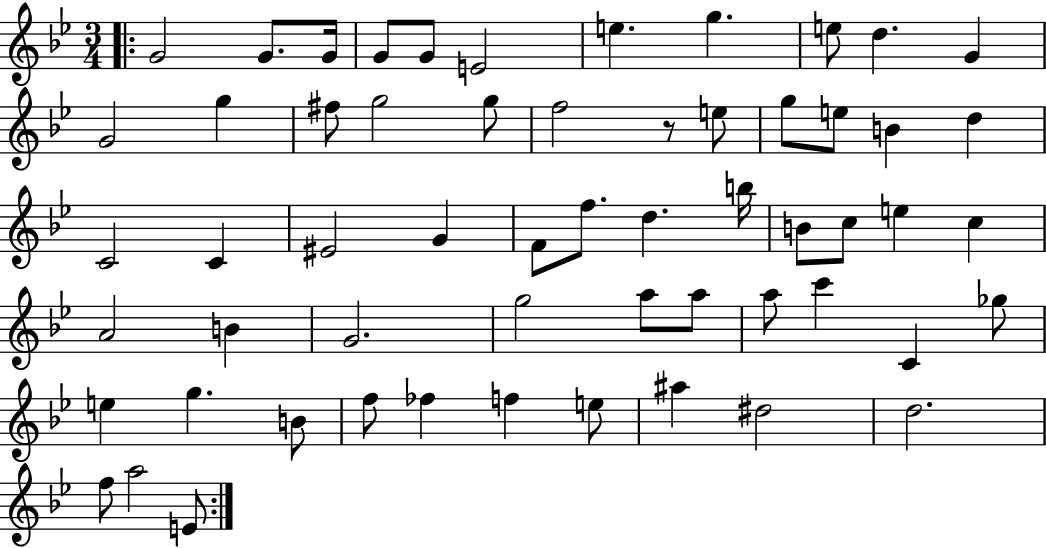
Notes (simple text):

G4/h G4/e. G4/s G4/e G4/e E4/h E5/q. G5/q. E5/e D5/q. G4/q G4/h G5/q F#5/e G5/h G5/e F5/h R/e E5/e G5/e E5/e B4/q D5/q C4/h C4/q E#4/h G4/q F4/e F5/e. D5/q. B5/s B4/e C5/e E5/q C5/q A4/h B4/q G4/h. G5/h A5/e A5/e A5/e C6/q C4/q Gb5/e E5/q G5/q. B4/e F5/e Fb5/q F5/q E5/e A#5/q D#5/h D5/h. F5/e A5/h E4/e